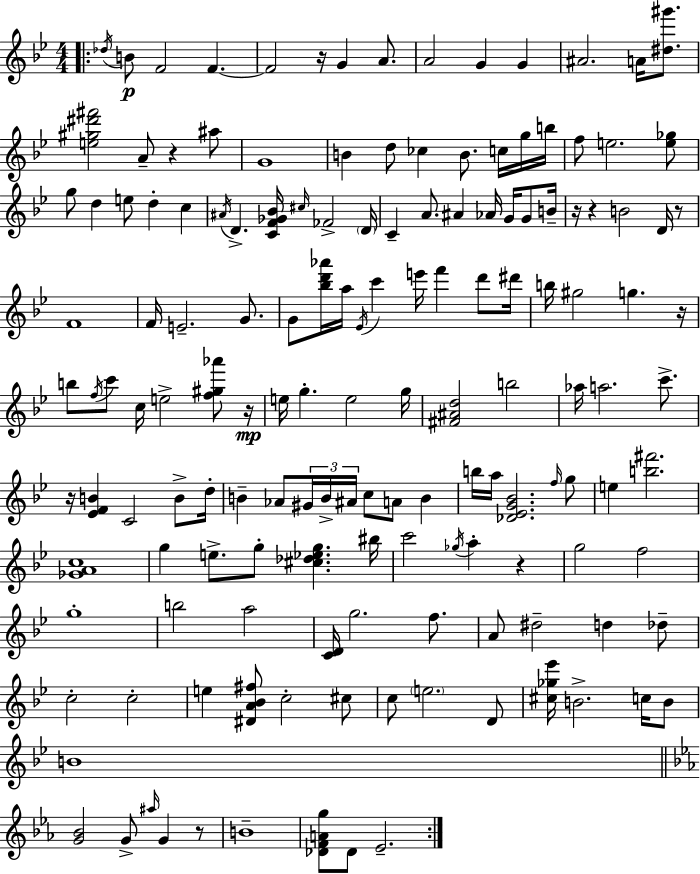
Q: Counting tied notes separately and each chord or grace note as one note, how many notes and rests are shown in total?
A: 150